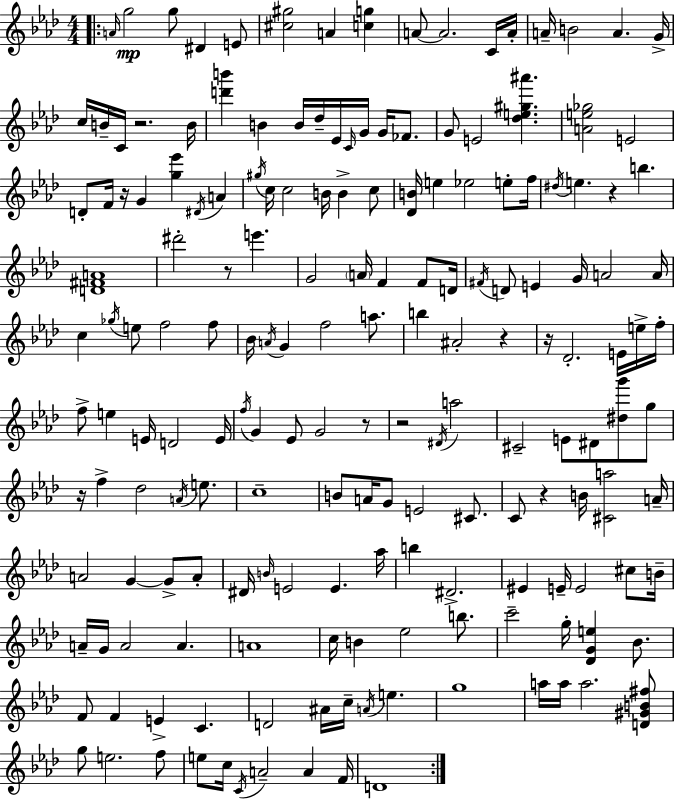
{A4/s} G5/h G5/e D#4/q E4/e [C#5,G#5]/h A4/q [C5,G5]/q A4/e A4/h. C4/s A4/s A4/s B4/h A4/q. G4/s C5/s B4/s C4/s R/h. B4/s [D6,B6]/q B4/q B4/s Db5/s Eb4/s {C4/s} G4/s G4/s Fb4/e. G4/e E4/h [Db5,E5,G#5,A#6]/q. [A4,E5,Gb5]/h E4/h D4/e F4/s R/s G4/q [G5,Eb6]/q {D#4/s} A4/q {G#5/s} C5/s C5/h B4/s B4/q C5/e [Db4,B4]/s E5/q Eb5/h E5/e F5/s {D#5/s} E5/q. R/q B5/q. [D4,F#4,A4]/w D#6/h R/e E6/q. G4/h A4/s F4/q F4/e D4/s {F#4/s} D4/e E4/q G4/s A4/h A4/s C5/q {Gb5/s} E5/e F5/h F5/e Bb4/s {A4/s} G4/q F5/h A5/e. B5/q A#4/h R/q R/s Db4/h. E4/s E5/s F5/s F5/e E5/q E4/s D4/h E4/s {F5/s} G4/q Eb4/e G4/h R/e R/h {D#4/s} A5/h C#4/h E4/e D#4/e [D#5,G6]/e G5/e R/s F5/q Db5/h {A4/s} E5/e. C5/w B4/e A4/s G4/e E4/h C#4/e. C4/e R/q B4/s [C#4,A5]/h A4/s A4/h G4/q G4/e A4/e D#4/s {B4/s} E4/h E4/q. Ab5/s B5/q D#4/h. E#4/q E4/s E4/h C#5/e B4/s A4/s G4/s A4/h A4/q. A4/w C5/s B4/q Eb5/h B5/e. C6/h G5/s [Db4,G4,E5]/q Bb4/e. F4/e F4/q E4/q C4/q. D4/h A#4/s C5/s {A4/s} E5/q. G5/w A5/s A5/s A5/h. [D4,G#4,B4,F#5]/e G5/e E5/h. F5/e E5/e C5/s {C4/s} A4/h A4/q F4/s D4/w